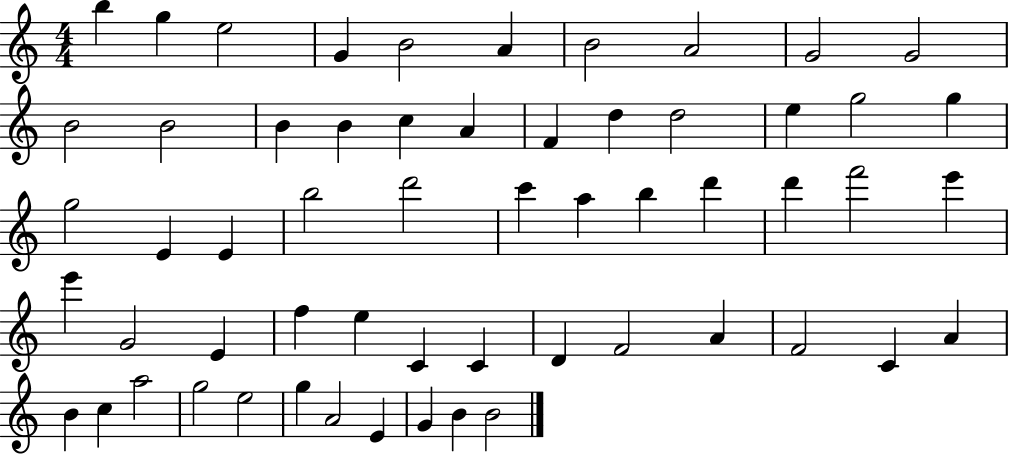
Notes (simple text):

B5/q G5/q E5/h G4/q B4/h A4/q B4/h A4/h G4/h G4/h B4/h B4/h B4/q B4/q C5/q A4/q F4/q D5/q D5/h E5/q G5/h G5/q G5/h E4/q E4/q B5/h D6/h C6/q A5/q B5/q D6/q D6/q F6/h E6/q E6/q G4/h E4/q F5/q E5/q C4/q C4/q D4/q F4/h A4/q F4/h C4/q A4/q B4/q C5/q A5/h G5/h E5/h G5/q A4/h E4/q G4/q B4/q B4/h